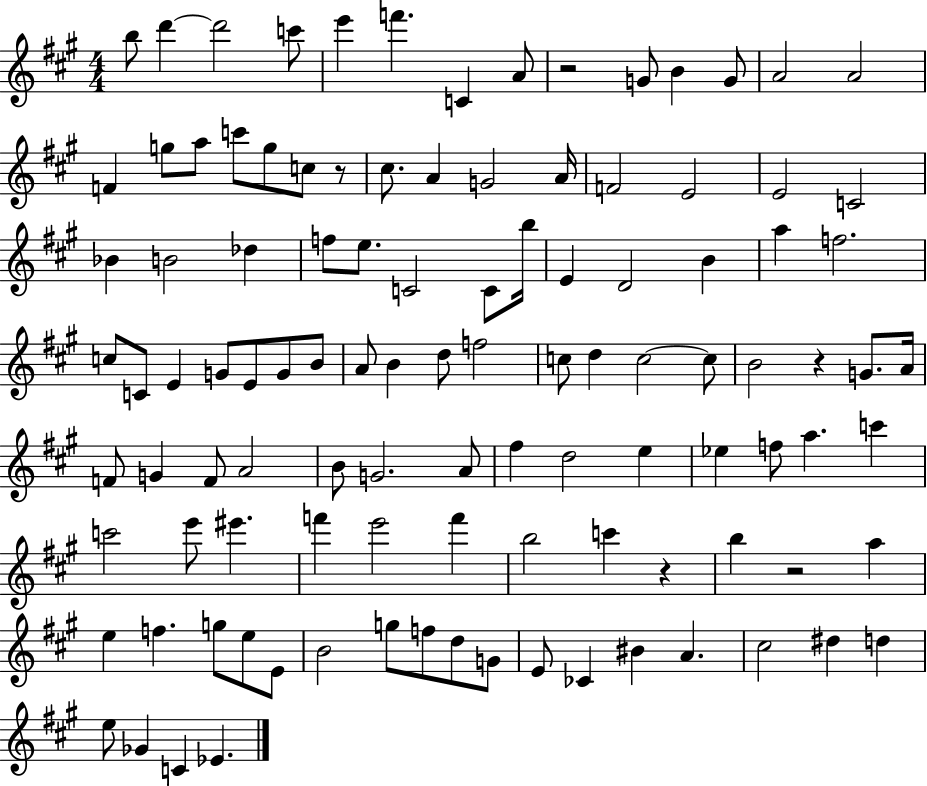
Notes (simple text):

B5/e D6/q D6/h C6/e E6/q F6/q. C4/q A4/e R/h G4/e B4/q G4/e A4/h A4/h F4/q G5/e A5/e C6/e G5/e C5/e R/e C#5/e. A4/q G4/h A4/s F4/h E4/h E4/h C4/h Bb4/q B4/h Db5/q F5/e E5/e. C4/h C4/e B5/s E4/q D4/h B4/q A5/q F5/h. C5/e C4/e E4/q G4/e E4/e G4/e B4/e A4/e B4/q D5/e F5/h C5/e D5/q C5/h C5/e B4/h R/q G4/e. A4/s F4/e G4/q F4/e A4/h B4/e G4/h. A4/e F#5/q D5/h E5/q Eb5/q F5/e A5/q. C6/q C6/h E6/e E#6/q. F6/q E6/h F6/q B5/h C6/q R/q B5/q R/h A5/q E5/q F5/q. G5/e E5/e E4/e B4/h G5/e F5/e D5/e G4/e E4/e Cb4/q B#4/q A4/q. C#5/h D#5/q D5/q E5/e Gb4/q C4/q Eb4/q.